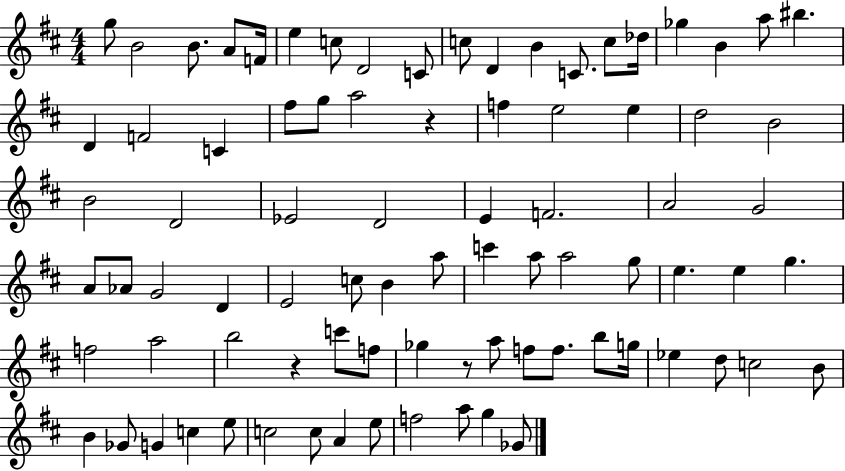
G5/e B4/h B4/e. A4/e F4/s E5/q C5/e D4/h C4/e C5/e D4/q B4/q C4/e. C5/e Db5/s Gb5/q B4/q A5/e B#5/q. D4/q F4/h C4/q F#5/e G5/e A5/h R/q F5/q E5/h E5/q D5/h B4/h B4/h D4/h Eb4/h D4/h E4/q F4/h. A4/h G4/h A4/e Ab4/e G4/h D4/q E4/h C5/e B4/q A5/e C6/q A5/e A5/h G5/e E5/q. E5/q G5/q. F5/h A5/h B5/h R/q C6/e F5/e Gb5/q R/e A5/e F5/e F5/e. B5/e G5/s Eb5/q D5/e C5/h B4/e B4/q Gb4/e G4/q C5/q E5/e C5/h C5/e A4/q E5/e F5/h A5/e G5/q Gb4/e